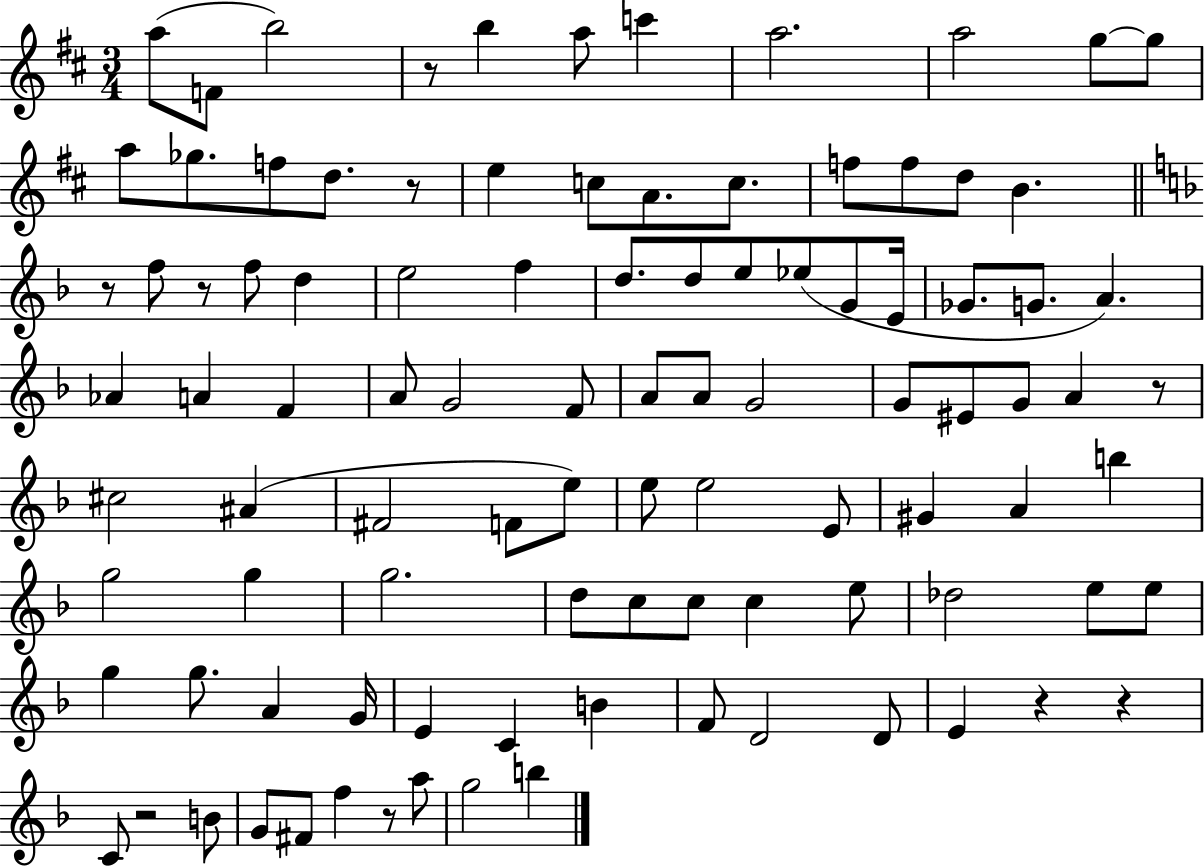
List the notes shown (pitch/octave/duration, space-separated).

A5/e F4/e B5/h R/e B5/q A5/e C6/q A5/h. A5/h G5/e G5/e A5/e Gb5/e. F5/e D5/e. R/e E5/q C5/e A4/e. C5/e. F5/e F5/e D5/e B4/q. R/e F5/e R/e F5/e D5/q E5/h F5/q D5/e. D5/e E5/e Eb5/e G4/e E4/s Gb4/e. G4/e. A4/q. Ab4/q A4/q F4/q A4/e G4/h F4/e A4/e A4/e G4/h G4/e E#4/e G4/e A4/q R/e C#5/h A#4/q F#4/h F4/e E5/e E5/e E5/h E4/e G#4/q A4/q B5/q G5/h G5/q G5/h. D5/e C5/e C5/e C5/q E5/e Db5/h E5/e E5/e G5/q G5/e. A4/q G4/s E4/q C4/q B4/q F4/e D4/h D4/e E4/q R/q R/q C4/e R/h B4/e G4/e F#4/e F5/q R/e A5/e G5/h B5/q